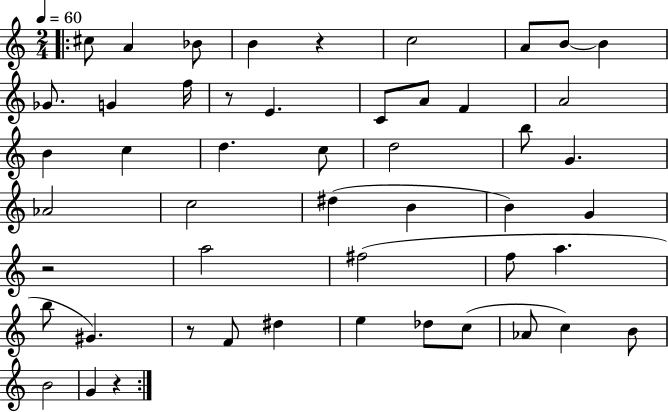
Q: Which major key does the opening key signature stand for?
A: C major